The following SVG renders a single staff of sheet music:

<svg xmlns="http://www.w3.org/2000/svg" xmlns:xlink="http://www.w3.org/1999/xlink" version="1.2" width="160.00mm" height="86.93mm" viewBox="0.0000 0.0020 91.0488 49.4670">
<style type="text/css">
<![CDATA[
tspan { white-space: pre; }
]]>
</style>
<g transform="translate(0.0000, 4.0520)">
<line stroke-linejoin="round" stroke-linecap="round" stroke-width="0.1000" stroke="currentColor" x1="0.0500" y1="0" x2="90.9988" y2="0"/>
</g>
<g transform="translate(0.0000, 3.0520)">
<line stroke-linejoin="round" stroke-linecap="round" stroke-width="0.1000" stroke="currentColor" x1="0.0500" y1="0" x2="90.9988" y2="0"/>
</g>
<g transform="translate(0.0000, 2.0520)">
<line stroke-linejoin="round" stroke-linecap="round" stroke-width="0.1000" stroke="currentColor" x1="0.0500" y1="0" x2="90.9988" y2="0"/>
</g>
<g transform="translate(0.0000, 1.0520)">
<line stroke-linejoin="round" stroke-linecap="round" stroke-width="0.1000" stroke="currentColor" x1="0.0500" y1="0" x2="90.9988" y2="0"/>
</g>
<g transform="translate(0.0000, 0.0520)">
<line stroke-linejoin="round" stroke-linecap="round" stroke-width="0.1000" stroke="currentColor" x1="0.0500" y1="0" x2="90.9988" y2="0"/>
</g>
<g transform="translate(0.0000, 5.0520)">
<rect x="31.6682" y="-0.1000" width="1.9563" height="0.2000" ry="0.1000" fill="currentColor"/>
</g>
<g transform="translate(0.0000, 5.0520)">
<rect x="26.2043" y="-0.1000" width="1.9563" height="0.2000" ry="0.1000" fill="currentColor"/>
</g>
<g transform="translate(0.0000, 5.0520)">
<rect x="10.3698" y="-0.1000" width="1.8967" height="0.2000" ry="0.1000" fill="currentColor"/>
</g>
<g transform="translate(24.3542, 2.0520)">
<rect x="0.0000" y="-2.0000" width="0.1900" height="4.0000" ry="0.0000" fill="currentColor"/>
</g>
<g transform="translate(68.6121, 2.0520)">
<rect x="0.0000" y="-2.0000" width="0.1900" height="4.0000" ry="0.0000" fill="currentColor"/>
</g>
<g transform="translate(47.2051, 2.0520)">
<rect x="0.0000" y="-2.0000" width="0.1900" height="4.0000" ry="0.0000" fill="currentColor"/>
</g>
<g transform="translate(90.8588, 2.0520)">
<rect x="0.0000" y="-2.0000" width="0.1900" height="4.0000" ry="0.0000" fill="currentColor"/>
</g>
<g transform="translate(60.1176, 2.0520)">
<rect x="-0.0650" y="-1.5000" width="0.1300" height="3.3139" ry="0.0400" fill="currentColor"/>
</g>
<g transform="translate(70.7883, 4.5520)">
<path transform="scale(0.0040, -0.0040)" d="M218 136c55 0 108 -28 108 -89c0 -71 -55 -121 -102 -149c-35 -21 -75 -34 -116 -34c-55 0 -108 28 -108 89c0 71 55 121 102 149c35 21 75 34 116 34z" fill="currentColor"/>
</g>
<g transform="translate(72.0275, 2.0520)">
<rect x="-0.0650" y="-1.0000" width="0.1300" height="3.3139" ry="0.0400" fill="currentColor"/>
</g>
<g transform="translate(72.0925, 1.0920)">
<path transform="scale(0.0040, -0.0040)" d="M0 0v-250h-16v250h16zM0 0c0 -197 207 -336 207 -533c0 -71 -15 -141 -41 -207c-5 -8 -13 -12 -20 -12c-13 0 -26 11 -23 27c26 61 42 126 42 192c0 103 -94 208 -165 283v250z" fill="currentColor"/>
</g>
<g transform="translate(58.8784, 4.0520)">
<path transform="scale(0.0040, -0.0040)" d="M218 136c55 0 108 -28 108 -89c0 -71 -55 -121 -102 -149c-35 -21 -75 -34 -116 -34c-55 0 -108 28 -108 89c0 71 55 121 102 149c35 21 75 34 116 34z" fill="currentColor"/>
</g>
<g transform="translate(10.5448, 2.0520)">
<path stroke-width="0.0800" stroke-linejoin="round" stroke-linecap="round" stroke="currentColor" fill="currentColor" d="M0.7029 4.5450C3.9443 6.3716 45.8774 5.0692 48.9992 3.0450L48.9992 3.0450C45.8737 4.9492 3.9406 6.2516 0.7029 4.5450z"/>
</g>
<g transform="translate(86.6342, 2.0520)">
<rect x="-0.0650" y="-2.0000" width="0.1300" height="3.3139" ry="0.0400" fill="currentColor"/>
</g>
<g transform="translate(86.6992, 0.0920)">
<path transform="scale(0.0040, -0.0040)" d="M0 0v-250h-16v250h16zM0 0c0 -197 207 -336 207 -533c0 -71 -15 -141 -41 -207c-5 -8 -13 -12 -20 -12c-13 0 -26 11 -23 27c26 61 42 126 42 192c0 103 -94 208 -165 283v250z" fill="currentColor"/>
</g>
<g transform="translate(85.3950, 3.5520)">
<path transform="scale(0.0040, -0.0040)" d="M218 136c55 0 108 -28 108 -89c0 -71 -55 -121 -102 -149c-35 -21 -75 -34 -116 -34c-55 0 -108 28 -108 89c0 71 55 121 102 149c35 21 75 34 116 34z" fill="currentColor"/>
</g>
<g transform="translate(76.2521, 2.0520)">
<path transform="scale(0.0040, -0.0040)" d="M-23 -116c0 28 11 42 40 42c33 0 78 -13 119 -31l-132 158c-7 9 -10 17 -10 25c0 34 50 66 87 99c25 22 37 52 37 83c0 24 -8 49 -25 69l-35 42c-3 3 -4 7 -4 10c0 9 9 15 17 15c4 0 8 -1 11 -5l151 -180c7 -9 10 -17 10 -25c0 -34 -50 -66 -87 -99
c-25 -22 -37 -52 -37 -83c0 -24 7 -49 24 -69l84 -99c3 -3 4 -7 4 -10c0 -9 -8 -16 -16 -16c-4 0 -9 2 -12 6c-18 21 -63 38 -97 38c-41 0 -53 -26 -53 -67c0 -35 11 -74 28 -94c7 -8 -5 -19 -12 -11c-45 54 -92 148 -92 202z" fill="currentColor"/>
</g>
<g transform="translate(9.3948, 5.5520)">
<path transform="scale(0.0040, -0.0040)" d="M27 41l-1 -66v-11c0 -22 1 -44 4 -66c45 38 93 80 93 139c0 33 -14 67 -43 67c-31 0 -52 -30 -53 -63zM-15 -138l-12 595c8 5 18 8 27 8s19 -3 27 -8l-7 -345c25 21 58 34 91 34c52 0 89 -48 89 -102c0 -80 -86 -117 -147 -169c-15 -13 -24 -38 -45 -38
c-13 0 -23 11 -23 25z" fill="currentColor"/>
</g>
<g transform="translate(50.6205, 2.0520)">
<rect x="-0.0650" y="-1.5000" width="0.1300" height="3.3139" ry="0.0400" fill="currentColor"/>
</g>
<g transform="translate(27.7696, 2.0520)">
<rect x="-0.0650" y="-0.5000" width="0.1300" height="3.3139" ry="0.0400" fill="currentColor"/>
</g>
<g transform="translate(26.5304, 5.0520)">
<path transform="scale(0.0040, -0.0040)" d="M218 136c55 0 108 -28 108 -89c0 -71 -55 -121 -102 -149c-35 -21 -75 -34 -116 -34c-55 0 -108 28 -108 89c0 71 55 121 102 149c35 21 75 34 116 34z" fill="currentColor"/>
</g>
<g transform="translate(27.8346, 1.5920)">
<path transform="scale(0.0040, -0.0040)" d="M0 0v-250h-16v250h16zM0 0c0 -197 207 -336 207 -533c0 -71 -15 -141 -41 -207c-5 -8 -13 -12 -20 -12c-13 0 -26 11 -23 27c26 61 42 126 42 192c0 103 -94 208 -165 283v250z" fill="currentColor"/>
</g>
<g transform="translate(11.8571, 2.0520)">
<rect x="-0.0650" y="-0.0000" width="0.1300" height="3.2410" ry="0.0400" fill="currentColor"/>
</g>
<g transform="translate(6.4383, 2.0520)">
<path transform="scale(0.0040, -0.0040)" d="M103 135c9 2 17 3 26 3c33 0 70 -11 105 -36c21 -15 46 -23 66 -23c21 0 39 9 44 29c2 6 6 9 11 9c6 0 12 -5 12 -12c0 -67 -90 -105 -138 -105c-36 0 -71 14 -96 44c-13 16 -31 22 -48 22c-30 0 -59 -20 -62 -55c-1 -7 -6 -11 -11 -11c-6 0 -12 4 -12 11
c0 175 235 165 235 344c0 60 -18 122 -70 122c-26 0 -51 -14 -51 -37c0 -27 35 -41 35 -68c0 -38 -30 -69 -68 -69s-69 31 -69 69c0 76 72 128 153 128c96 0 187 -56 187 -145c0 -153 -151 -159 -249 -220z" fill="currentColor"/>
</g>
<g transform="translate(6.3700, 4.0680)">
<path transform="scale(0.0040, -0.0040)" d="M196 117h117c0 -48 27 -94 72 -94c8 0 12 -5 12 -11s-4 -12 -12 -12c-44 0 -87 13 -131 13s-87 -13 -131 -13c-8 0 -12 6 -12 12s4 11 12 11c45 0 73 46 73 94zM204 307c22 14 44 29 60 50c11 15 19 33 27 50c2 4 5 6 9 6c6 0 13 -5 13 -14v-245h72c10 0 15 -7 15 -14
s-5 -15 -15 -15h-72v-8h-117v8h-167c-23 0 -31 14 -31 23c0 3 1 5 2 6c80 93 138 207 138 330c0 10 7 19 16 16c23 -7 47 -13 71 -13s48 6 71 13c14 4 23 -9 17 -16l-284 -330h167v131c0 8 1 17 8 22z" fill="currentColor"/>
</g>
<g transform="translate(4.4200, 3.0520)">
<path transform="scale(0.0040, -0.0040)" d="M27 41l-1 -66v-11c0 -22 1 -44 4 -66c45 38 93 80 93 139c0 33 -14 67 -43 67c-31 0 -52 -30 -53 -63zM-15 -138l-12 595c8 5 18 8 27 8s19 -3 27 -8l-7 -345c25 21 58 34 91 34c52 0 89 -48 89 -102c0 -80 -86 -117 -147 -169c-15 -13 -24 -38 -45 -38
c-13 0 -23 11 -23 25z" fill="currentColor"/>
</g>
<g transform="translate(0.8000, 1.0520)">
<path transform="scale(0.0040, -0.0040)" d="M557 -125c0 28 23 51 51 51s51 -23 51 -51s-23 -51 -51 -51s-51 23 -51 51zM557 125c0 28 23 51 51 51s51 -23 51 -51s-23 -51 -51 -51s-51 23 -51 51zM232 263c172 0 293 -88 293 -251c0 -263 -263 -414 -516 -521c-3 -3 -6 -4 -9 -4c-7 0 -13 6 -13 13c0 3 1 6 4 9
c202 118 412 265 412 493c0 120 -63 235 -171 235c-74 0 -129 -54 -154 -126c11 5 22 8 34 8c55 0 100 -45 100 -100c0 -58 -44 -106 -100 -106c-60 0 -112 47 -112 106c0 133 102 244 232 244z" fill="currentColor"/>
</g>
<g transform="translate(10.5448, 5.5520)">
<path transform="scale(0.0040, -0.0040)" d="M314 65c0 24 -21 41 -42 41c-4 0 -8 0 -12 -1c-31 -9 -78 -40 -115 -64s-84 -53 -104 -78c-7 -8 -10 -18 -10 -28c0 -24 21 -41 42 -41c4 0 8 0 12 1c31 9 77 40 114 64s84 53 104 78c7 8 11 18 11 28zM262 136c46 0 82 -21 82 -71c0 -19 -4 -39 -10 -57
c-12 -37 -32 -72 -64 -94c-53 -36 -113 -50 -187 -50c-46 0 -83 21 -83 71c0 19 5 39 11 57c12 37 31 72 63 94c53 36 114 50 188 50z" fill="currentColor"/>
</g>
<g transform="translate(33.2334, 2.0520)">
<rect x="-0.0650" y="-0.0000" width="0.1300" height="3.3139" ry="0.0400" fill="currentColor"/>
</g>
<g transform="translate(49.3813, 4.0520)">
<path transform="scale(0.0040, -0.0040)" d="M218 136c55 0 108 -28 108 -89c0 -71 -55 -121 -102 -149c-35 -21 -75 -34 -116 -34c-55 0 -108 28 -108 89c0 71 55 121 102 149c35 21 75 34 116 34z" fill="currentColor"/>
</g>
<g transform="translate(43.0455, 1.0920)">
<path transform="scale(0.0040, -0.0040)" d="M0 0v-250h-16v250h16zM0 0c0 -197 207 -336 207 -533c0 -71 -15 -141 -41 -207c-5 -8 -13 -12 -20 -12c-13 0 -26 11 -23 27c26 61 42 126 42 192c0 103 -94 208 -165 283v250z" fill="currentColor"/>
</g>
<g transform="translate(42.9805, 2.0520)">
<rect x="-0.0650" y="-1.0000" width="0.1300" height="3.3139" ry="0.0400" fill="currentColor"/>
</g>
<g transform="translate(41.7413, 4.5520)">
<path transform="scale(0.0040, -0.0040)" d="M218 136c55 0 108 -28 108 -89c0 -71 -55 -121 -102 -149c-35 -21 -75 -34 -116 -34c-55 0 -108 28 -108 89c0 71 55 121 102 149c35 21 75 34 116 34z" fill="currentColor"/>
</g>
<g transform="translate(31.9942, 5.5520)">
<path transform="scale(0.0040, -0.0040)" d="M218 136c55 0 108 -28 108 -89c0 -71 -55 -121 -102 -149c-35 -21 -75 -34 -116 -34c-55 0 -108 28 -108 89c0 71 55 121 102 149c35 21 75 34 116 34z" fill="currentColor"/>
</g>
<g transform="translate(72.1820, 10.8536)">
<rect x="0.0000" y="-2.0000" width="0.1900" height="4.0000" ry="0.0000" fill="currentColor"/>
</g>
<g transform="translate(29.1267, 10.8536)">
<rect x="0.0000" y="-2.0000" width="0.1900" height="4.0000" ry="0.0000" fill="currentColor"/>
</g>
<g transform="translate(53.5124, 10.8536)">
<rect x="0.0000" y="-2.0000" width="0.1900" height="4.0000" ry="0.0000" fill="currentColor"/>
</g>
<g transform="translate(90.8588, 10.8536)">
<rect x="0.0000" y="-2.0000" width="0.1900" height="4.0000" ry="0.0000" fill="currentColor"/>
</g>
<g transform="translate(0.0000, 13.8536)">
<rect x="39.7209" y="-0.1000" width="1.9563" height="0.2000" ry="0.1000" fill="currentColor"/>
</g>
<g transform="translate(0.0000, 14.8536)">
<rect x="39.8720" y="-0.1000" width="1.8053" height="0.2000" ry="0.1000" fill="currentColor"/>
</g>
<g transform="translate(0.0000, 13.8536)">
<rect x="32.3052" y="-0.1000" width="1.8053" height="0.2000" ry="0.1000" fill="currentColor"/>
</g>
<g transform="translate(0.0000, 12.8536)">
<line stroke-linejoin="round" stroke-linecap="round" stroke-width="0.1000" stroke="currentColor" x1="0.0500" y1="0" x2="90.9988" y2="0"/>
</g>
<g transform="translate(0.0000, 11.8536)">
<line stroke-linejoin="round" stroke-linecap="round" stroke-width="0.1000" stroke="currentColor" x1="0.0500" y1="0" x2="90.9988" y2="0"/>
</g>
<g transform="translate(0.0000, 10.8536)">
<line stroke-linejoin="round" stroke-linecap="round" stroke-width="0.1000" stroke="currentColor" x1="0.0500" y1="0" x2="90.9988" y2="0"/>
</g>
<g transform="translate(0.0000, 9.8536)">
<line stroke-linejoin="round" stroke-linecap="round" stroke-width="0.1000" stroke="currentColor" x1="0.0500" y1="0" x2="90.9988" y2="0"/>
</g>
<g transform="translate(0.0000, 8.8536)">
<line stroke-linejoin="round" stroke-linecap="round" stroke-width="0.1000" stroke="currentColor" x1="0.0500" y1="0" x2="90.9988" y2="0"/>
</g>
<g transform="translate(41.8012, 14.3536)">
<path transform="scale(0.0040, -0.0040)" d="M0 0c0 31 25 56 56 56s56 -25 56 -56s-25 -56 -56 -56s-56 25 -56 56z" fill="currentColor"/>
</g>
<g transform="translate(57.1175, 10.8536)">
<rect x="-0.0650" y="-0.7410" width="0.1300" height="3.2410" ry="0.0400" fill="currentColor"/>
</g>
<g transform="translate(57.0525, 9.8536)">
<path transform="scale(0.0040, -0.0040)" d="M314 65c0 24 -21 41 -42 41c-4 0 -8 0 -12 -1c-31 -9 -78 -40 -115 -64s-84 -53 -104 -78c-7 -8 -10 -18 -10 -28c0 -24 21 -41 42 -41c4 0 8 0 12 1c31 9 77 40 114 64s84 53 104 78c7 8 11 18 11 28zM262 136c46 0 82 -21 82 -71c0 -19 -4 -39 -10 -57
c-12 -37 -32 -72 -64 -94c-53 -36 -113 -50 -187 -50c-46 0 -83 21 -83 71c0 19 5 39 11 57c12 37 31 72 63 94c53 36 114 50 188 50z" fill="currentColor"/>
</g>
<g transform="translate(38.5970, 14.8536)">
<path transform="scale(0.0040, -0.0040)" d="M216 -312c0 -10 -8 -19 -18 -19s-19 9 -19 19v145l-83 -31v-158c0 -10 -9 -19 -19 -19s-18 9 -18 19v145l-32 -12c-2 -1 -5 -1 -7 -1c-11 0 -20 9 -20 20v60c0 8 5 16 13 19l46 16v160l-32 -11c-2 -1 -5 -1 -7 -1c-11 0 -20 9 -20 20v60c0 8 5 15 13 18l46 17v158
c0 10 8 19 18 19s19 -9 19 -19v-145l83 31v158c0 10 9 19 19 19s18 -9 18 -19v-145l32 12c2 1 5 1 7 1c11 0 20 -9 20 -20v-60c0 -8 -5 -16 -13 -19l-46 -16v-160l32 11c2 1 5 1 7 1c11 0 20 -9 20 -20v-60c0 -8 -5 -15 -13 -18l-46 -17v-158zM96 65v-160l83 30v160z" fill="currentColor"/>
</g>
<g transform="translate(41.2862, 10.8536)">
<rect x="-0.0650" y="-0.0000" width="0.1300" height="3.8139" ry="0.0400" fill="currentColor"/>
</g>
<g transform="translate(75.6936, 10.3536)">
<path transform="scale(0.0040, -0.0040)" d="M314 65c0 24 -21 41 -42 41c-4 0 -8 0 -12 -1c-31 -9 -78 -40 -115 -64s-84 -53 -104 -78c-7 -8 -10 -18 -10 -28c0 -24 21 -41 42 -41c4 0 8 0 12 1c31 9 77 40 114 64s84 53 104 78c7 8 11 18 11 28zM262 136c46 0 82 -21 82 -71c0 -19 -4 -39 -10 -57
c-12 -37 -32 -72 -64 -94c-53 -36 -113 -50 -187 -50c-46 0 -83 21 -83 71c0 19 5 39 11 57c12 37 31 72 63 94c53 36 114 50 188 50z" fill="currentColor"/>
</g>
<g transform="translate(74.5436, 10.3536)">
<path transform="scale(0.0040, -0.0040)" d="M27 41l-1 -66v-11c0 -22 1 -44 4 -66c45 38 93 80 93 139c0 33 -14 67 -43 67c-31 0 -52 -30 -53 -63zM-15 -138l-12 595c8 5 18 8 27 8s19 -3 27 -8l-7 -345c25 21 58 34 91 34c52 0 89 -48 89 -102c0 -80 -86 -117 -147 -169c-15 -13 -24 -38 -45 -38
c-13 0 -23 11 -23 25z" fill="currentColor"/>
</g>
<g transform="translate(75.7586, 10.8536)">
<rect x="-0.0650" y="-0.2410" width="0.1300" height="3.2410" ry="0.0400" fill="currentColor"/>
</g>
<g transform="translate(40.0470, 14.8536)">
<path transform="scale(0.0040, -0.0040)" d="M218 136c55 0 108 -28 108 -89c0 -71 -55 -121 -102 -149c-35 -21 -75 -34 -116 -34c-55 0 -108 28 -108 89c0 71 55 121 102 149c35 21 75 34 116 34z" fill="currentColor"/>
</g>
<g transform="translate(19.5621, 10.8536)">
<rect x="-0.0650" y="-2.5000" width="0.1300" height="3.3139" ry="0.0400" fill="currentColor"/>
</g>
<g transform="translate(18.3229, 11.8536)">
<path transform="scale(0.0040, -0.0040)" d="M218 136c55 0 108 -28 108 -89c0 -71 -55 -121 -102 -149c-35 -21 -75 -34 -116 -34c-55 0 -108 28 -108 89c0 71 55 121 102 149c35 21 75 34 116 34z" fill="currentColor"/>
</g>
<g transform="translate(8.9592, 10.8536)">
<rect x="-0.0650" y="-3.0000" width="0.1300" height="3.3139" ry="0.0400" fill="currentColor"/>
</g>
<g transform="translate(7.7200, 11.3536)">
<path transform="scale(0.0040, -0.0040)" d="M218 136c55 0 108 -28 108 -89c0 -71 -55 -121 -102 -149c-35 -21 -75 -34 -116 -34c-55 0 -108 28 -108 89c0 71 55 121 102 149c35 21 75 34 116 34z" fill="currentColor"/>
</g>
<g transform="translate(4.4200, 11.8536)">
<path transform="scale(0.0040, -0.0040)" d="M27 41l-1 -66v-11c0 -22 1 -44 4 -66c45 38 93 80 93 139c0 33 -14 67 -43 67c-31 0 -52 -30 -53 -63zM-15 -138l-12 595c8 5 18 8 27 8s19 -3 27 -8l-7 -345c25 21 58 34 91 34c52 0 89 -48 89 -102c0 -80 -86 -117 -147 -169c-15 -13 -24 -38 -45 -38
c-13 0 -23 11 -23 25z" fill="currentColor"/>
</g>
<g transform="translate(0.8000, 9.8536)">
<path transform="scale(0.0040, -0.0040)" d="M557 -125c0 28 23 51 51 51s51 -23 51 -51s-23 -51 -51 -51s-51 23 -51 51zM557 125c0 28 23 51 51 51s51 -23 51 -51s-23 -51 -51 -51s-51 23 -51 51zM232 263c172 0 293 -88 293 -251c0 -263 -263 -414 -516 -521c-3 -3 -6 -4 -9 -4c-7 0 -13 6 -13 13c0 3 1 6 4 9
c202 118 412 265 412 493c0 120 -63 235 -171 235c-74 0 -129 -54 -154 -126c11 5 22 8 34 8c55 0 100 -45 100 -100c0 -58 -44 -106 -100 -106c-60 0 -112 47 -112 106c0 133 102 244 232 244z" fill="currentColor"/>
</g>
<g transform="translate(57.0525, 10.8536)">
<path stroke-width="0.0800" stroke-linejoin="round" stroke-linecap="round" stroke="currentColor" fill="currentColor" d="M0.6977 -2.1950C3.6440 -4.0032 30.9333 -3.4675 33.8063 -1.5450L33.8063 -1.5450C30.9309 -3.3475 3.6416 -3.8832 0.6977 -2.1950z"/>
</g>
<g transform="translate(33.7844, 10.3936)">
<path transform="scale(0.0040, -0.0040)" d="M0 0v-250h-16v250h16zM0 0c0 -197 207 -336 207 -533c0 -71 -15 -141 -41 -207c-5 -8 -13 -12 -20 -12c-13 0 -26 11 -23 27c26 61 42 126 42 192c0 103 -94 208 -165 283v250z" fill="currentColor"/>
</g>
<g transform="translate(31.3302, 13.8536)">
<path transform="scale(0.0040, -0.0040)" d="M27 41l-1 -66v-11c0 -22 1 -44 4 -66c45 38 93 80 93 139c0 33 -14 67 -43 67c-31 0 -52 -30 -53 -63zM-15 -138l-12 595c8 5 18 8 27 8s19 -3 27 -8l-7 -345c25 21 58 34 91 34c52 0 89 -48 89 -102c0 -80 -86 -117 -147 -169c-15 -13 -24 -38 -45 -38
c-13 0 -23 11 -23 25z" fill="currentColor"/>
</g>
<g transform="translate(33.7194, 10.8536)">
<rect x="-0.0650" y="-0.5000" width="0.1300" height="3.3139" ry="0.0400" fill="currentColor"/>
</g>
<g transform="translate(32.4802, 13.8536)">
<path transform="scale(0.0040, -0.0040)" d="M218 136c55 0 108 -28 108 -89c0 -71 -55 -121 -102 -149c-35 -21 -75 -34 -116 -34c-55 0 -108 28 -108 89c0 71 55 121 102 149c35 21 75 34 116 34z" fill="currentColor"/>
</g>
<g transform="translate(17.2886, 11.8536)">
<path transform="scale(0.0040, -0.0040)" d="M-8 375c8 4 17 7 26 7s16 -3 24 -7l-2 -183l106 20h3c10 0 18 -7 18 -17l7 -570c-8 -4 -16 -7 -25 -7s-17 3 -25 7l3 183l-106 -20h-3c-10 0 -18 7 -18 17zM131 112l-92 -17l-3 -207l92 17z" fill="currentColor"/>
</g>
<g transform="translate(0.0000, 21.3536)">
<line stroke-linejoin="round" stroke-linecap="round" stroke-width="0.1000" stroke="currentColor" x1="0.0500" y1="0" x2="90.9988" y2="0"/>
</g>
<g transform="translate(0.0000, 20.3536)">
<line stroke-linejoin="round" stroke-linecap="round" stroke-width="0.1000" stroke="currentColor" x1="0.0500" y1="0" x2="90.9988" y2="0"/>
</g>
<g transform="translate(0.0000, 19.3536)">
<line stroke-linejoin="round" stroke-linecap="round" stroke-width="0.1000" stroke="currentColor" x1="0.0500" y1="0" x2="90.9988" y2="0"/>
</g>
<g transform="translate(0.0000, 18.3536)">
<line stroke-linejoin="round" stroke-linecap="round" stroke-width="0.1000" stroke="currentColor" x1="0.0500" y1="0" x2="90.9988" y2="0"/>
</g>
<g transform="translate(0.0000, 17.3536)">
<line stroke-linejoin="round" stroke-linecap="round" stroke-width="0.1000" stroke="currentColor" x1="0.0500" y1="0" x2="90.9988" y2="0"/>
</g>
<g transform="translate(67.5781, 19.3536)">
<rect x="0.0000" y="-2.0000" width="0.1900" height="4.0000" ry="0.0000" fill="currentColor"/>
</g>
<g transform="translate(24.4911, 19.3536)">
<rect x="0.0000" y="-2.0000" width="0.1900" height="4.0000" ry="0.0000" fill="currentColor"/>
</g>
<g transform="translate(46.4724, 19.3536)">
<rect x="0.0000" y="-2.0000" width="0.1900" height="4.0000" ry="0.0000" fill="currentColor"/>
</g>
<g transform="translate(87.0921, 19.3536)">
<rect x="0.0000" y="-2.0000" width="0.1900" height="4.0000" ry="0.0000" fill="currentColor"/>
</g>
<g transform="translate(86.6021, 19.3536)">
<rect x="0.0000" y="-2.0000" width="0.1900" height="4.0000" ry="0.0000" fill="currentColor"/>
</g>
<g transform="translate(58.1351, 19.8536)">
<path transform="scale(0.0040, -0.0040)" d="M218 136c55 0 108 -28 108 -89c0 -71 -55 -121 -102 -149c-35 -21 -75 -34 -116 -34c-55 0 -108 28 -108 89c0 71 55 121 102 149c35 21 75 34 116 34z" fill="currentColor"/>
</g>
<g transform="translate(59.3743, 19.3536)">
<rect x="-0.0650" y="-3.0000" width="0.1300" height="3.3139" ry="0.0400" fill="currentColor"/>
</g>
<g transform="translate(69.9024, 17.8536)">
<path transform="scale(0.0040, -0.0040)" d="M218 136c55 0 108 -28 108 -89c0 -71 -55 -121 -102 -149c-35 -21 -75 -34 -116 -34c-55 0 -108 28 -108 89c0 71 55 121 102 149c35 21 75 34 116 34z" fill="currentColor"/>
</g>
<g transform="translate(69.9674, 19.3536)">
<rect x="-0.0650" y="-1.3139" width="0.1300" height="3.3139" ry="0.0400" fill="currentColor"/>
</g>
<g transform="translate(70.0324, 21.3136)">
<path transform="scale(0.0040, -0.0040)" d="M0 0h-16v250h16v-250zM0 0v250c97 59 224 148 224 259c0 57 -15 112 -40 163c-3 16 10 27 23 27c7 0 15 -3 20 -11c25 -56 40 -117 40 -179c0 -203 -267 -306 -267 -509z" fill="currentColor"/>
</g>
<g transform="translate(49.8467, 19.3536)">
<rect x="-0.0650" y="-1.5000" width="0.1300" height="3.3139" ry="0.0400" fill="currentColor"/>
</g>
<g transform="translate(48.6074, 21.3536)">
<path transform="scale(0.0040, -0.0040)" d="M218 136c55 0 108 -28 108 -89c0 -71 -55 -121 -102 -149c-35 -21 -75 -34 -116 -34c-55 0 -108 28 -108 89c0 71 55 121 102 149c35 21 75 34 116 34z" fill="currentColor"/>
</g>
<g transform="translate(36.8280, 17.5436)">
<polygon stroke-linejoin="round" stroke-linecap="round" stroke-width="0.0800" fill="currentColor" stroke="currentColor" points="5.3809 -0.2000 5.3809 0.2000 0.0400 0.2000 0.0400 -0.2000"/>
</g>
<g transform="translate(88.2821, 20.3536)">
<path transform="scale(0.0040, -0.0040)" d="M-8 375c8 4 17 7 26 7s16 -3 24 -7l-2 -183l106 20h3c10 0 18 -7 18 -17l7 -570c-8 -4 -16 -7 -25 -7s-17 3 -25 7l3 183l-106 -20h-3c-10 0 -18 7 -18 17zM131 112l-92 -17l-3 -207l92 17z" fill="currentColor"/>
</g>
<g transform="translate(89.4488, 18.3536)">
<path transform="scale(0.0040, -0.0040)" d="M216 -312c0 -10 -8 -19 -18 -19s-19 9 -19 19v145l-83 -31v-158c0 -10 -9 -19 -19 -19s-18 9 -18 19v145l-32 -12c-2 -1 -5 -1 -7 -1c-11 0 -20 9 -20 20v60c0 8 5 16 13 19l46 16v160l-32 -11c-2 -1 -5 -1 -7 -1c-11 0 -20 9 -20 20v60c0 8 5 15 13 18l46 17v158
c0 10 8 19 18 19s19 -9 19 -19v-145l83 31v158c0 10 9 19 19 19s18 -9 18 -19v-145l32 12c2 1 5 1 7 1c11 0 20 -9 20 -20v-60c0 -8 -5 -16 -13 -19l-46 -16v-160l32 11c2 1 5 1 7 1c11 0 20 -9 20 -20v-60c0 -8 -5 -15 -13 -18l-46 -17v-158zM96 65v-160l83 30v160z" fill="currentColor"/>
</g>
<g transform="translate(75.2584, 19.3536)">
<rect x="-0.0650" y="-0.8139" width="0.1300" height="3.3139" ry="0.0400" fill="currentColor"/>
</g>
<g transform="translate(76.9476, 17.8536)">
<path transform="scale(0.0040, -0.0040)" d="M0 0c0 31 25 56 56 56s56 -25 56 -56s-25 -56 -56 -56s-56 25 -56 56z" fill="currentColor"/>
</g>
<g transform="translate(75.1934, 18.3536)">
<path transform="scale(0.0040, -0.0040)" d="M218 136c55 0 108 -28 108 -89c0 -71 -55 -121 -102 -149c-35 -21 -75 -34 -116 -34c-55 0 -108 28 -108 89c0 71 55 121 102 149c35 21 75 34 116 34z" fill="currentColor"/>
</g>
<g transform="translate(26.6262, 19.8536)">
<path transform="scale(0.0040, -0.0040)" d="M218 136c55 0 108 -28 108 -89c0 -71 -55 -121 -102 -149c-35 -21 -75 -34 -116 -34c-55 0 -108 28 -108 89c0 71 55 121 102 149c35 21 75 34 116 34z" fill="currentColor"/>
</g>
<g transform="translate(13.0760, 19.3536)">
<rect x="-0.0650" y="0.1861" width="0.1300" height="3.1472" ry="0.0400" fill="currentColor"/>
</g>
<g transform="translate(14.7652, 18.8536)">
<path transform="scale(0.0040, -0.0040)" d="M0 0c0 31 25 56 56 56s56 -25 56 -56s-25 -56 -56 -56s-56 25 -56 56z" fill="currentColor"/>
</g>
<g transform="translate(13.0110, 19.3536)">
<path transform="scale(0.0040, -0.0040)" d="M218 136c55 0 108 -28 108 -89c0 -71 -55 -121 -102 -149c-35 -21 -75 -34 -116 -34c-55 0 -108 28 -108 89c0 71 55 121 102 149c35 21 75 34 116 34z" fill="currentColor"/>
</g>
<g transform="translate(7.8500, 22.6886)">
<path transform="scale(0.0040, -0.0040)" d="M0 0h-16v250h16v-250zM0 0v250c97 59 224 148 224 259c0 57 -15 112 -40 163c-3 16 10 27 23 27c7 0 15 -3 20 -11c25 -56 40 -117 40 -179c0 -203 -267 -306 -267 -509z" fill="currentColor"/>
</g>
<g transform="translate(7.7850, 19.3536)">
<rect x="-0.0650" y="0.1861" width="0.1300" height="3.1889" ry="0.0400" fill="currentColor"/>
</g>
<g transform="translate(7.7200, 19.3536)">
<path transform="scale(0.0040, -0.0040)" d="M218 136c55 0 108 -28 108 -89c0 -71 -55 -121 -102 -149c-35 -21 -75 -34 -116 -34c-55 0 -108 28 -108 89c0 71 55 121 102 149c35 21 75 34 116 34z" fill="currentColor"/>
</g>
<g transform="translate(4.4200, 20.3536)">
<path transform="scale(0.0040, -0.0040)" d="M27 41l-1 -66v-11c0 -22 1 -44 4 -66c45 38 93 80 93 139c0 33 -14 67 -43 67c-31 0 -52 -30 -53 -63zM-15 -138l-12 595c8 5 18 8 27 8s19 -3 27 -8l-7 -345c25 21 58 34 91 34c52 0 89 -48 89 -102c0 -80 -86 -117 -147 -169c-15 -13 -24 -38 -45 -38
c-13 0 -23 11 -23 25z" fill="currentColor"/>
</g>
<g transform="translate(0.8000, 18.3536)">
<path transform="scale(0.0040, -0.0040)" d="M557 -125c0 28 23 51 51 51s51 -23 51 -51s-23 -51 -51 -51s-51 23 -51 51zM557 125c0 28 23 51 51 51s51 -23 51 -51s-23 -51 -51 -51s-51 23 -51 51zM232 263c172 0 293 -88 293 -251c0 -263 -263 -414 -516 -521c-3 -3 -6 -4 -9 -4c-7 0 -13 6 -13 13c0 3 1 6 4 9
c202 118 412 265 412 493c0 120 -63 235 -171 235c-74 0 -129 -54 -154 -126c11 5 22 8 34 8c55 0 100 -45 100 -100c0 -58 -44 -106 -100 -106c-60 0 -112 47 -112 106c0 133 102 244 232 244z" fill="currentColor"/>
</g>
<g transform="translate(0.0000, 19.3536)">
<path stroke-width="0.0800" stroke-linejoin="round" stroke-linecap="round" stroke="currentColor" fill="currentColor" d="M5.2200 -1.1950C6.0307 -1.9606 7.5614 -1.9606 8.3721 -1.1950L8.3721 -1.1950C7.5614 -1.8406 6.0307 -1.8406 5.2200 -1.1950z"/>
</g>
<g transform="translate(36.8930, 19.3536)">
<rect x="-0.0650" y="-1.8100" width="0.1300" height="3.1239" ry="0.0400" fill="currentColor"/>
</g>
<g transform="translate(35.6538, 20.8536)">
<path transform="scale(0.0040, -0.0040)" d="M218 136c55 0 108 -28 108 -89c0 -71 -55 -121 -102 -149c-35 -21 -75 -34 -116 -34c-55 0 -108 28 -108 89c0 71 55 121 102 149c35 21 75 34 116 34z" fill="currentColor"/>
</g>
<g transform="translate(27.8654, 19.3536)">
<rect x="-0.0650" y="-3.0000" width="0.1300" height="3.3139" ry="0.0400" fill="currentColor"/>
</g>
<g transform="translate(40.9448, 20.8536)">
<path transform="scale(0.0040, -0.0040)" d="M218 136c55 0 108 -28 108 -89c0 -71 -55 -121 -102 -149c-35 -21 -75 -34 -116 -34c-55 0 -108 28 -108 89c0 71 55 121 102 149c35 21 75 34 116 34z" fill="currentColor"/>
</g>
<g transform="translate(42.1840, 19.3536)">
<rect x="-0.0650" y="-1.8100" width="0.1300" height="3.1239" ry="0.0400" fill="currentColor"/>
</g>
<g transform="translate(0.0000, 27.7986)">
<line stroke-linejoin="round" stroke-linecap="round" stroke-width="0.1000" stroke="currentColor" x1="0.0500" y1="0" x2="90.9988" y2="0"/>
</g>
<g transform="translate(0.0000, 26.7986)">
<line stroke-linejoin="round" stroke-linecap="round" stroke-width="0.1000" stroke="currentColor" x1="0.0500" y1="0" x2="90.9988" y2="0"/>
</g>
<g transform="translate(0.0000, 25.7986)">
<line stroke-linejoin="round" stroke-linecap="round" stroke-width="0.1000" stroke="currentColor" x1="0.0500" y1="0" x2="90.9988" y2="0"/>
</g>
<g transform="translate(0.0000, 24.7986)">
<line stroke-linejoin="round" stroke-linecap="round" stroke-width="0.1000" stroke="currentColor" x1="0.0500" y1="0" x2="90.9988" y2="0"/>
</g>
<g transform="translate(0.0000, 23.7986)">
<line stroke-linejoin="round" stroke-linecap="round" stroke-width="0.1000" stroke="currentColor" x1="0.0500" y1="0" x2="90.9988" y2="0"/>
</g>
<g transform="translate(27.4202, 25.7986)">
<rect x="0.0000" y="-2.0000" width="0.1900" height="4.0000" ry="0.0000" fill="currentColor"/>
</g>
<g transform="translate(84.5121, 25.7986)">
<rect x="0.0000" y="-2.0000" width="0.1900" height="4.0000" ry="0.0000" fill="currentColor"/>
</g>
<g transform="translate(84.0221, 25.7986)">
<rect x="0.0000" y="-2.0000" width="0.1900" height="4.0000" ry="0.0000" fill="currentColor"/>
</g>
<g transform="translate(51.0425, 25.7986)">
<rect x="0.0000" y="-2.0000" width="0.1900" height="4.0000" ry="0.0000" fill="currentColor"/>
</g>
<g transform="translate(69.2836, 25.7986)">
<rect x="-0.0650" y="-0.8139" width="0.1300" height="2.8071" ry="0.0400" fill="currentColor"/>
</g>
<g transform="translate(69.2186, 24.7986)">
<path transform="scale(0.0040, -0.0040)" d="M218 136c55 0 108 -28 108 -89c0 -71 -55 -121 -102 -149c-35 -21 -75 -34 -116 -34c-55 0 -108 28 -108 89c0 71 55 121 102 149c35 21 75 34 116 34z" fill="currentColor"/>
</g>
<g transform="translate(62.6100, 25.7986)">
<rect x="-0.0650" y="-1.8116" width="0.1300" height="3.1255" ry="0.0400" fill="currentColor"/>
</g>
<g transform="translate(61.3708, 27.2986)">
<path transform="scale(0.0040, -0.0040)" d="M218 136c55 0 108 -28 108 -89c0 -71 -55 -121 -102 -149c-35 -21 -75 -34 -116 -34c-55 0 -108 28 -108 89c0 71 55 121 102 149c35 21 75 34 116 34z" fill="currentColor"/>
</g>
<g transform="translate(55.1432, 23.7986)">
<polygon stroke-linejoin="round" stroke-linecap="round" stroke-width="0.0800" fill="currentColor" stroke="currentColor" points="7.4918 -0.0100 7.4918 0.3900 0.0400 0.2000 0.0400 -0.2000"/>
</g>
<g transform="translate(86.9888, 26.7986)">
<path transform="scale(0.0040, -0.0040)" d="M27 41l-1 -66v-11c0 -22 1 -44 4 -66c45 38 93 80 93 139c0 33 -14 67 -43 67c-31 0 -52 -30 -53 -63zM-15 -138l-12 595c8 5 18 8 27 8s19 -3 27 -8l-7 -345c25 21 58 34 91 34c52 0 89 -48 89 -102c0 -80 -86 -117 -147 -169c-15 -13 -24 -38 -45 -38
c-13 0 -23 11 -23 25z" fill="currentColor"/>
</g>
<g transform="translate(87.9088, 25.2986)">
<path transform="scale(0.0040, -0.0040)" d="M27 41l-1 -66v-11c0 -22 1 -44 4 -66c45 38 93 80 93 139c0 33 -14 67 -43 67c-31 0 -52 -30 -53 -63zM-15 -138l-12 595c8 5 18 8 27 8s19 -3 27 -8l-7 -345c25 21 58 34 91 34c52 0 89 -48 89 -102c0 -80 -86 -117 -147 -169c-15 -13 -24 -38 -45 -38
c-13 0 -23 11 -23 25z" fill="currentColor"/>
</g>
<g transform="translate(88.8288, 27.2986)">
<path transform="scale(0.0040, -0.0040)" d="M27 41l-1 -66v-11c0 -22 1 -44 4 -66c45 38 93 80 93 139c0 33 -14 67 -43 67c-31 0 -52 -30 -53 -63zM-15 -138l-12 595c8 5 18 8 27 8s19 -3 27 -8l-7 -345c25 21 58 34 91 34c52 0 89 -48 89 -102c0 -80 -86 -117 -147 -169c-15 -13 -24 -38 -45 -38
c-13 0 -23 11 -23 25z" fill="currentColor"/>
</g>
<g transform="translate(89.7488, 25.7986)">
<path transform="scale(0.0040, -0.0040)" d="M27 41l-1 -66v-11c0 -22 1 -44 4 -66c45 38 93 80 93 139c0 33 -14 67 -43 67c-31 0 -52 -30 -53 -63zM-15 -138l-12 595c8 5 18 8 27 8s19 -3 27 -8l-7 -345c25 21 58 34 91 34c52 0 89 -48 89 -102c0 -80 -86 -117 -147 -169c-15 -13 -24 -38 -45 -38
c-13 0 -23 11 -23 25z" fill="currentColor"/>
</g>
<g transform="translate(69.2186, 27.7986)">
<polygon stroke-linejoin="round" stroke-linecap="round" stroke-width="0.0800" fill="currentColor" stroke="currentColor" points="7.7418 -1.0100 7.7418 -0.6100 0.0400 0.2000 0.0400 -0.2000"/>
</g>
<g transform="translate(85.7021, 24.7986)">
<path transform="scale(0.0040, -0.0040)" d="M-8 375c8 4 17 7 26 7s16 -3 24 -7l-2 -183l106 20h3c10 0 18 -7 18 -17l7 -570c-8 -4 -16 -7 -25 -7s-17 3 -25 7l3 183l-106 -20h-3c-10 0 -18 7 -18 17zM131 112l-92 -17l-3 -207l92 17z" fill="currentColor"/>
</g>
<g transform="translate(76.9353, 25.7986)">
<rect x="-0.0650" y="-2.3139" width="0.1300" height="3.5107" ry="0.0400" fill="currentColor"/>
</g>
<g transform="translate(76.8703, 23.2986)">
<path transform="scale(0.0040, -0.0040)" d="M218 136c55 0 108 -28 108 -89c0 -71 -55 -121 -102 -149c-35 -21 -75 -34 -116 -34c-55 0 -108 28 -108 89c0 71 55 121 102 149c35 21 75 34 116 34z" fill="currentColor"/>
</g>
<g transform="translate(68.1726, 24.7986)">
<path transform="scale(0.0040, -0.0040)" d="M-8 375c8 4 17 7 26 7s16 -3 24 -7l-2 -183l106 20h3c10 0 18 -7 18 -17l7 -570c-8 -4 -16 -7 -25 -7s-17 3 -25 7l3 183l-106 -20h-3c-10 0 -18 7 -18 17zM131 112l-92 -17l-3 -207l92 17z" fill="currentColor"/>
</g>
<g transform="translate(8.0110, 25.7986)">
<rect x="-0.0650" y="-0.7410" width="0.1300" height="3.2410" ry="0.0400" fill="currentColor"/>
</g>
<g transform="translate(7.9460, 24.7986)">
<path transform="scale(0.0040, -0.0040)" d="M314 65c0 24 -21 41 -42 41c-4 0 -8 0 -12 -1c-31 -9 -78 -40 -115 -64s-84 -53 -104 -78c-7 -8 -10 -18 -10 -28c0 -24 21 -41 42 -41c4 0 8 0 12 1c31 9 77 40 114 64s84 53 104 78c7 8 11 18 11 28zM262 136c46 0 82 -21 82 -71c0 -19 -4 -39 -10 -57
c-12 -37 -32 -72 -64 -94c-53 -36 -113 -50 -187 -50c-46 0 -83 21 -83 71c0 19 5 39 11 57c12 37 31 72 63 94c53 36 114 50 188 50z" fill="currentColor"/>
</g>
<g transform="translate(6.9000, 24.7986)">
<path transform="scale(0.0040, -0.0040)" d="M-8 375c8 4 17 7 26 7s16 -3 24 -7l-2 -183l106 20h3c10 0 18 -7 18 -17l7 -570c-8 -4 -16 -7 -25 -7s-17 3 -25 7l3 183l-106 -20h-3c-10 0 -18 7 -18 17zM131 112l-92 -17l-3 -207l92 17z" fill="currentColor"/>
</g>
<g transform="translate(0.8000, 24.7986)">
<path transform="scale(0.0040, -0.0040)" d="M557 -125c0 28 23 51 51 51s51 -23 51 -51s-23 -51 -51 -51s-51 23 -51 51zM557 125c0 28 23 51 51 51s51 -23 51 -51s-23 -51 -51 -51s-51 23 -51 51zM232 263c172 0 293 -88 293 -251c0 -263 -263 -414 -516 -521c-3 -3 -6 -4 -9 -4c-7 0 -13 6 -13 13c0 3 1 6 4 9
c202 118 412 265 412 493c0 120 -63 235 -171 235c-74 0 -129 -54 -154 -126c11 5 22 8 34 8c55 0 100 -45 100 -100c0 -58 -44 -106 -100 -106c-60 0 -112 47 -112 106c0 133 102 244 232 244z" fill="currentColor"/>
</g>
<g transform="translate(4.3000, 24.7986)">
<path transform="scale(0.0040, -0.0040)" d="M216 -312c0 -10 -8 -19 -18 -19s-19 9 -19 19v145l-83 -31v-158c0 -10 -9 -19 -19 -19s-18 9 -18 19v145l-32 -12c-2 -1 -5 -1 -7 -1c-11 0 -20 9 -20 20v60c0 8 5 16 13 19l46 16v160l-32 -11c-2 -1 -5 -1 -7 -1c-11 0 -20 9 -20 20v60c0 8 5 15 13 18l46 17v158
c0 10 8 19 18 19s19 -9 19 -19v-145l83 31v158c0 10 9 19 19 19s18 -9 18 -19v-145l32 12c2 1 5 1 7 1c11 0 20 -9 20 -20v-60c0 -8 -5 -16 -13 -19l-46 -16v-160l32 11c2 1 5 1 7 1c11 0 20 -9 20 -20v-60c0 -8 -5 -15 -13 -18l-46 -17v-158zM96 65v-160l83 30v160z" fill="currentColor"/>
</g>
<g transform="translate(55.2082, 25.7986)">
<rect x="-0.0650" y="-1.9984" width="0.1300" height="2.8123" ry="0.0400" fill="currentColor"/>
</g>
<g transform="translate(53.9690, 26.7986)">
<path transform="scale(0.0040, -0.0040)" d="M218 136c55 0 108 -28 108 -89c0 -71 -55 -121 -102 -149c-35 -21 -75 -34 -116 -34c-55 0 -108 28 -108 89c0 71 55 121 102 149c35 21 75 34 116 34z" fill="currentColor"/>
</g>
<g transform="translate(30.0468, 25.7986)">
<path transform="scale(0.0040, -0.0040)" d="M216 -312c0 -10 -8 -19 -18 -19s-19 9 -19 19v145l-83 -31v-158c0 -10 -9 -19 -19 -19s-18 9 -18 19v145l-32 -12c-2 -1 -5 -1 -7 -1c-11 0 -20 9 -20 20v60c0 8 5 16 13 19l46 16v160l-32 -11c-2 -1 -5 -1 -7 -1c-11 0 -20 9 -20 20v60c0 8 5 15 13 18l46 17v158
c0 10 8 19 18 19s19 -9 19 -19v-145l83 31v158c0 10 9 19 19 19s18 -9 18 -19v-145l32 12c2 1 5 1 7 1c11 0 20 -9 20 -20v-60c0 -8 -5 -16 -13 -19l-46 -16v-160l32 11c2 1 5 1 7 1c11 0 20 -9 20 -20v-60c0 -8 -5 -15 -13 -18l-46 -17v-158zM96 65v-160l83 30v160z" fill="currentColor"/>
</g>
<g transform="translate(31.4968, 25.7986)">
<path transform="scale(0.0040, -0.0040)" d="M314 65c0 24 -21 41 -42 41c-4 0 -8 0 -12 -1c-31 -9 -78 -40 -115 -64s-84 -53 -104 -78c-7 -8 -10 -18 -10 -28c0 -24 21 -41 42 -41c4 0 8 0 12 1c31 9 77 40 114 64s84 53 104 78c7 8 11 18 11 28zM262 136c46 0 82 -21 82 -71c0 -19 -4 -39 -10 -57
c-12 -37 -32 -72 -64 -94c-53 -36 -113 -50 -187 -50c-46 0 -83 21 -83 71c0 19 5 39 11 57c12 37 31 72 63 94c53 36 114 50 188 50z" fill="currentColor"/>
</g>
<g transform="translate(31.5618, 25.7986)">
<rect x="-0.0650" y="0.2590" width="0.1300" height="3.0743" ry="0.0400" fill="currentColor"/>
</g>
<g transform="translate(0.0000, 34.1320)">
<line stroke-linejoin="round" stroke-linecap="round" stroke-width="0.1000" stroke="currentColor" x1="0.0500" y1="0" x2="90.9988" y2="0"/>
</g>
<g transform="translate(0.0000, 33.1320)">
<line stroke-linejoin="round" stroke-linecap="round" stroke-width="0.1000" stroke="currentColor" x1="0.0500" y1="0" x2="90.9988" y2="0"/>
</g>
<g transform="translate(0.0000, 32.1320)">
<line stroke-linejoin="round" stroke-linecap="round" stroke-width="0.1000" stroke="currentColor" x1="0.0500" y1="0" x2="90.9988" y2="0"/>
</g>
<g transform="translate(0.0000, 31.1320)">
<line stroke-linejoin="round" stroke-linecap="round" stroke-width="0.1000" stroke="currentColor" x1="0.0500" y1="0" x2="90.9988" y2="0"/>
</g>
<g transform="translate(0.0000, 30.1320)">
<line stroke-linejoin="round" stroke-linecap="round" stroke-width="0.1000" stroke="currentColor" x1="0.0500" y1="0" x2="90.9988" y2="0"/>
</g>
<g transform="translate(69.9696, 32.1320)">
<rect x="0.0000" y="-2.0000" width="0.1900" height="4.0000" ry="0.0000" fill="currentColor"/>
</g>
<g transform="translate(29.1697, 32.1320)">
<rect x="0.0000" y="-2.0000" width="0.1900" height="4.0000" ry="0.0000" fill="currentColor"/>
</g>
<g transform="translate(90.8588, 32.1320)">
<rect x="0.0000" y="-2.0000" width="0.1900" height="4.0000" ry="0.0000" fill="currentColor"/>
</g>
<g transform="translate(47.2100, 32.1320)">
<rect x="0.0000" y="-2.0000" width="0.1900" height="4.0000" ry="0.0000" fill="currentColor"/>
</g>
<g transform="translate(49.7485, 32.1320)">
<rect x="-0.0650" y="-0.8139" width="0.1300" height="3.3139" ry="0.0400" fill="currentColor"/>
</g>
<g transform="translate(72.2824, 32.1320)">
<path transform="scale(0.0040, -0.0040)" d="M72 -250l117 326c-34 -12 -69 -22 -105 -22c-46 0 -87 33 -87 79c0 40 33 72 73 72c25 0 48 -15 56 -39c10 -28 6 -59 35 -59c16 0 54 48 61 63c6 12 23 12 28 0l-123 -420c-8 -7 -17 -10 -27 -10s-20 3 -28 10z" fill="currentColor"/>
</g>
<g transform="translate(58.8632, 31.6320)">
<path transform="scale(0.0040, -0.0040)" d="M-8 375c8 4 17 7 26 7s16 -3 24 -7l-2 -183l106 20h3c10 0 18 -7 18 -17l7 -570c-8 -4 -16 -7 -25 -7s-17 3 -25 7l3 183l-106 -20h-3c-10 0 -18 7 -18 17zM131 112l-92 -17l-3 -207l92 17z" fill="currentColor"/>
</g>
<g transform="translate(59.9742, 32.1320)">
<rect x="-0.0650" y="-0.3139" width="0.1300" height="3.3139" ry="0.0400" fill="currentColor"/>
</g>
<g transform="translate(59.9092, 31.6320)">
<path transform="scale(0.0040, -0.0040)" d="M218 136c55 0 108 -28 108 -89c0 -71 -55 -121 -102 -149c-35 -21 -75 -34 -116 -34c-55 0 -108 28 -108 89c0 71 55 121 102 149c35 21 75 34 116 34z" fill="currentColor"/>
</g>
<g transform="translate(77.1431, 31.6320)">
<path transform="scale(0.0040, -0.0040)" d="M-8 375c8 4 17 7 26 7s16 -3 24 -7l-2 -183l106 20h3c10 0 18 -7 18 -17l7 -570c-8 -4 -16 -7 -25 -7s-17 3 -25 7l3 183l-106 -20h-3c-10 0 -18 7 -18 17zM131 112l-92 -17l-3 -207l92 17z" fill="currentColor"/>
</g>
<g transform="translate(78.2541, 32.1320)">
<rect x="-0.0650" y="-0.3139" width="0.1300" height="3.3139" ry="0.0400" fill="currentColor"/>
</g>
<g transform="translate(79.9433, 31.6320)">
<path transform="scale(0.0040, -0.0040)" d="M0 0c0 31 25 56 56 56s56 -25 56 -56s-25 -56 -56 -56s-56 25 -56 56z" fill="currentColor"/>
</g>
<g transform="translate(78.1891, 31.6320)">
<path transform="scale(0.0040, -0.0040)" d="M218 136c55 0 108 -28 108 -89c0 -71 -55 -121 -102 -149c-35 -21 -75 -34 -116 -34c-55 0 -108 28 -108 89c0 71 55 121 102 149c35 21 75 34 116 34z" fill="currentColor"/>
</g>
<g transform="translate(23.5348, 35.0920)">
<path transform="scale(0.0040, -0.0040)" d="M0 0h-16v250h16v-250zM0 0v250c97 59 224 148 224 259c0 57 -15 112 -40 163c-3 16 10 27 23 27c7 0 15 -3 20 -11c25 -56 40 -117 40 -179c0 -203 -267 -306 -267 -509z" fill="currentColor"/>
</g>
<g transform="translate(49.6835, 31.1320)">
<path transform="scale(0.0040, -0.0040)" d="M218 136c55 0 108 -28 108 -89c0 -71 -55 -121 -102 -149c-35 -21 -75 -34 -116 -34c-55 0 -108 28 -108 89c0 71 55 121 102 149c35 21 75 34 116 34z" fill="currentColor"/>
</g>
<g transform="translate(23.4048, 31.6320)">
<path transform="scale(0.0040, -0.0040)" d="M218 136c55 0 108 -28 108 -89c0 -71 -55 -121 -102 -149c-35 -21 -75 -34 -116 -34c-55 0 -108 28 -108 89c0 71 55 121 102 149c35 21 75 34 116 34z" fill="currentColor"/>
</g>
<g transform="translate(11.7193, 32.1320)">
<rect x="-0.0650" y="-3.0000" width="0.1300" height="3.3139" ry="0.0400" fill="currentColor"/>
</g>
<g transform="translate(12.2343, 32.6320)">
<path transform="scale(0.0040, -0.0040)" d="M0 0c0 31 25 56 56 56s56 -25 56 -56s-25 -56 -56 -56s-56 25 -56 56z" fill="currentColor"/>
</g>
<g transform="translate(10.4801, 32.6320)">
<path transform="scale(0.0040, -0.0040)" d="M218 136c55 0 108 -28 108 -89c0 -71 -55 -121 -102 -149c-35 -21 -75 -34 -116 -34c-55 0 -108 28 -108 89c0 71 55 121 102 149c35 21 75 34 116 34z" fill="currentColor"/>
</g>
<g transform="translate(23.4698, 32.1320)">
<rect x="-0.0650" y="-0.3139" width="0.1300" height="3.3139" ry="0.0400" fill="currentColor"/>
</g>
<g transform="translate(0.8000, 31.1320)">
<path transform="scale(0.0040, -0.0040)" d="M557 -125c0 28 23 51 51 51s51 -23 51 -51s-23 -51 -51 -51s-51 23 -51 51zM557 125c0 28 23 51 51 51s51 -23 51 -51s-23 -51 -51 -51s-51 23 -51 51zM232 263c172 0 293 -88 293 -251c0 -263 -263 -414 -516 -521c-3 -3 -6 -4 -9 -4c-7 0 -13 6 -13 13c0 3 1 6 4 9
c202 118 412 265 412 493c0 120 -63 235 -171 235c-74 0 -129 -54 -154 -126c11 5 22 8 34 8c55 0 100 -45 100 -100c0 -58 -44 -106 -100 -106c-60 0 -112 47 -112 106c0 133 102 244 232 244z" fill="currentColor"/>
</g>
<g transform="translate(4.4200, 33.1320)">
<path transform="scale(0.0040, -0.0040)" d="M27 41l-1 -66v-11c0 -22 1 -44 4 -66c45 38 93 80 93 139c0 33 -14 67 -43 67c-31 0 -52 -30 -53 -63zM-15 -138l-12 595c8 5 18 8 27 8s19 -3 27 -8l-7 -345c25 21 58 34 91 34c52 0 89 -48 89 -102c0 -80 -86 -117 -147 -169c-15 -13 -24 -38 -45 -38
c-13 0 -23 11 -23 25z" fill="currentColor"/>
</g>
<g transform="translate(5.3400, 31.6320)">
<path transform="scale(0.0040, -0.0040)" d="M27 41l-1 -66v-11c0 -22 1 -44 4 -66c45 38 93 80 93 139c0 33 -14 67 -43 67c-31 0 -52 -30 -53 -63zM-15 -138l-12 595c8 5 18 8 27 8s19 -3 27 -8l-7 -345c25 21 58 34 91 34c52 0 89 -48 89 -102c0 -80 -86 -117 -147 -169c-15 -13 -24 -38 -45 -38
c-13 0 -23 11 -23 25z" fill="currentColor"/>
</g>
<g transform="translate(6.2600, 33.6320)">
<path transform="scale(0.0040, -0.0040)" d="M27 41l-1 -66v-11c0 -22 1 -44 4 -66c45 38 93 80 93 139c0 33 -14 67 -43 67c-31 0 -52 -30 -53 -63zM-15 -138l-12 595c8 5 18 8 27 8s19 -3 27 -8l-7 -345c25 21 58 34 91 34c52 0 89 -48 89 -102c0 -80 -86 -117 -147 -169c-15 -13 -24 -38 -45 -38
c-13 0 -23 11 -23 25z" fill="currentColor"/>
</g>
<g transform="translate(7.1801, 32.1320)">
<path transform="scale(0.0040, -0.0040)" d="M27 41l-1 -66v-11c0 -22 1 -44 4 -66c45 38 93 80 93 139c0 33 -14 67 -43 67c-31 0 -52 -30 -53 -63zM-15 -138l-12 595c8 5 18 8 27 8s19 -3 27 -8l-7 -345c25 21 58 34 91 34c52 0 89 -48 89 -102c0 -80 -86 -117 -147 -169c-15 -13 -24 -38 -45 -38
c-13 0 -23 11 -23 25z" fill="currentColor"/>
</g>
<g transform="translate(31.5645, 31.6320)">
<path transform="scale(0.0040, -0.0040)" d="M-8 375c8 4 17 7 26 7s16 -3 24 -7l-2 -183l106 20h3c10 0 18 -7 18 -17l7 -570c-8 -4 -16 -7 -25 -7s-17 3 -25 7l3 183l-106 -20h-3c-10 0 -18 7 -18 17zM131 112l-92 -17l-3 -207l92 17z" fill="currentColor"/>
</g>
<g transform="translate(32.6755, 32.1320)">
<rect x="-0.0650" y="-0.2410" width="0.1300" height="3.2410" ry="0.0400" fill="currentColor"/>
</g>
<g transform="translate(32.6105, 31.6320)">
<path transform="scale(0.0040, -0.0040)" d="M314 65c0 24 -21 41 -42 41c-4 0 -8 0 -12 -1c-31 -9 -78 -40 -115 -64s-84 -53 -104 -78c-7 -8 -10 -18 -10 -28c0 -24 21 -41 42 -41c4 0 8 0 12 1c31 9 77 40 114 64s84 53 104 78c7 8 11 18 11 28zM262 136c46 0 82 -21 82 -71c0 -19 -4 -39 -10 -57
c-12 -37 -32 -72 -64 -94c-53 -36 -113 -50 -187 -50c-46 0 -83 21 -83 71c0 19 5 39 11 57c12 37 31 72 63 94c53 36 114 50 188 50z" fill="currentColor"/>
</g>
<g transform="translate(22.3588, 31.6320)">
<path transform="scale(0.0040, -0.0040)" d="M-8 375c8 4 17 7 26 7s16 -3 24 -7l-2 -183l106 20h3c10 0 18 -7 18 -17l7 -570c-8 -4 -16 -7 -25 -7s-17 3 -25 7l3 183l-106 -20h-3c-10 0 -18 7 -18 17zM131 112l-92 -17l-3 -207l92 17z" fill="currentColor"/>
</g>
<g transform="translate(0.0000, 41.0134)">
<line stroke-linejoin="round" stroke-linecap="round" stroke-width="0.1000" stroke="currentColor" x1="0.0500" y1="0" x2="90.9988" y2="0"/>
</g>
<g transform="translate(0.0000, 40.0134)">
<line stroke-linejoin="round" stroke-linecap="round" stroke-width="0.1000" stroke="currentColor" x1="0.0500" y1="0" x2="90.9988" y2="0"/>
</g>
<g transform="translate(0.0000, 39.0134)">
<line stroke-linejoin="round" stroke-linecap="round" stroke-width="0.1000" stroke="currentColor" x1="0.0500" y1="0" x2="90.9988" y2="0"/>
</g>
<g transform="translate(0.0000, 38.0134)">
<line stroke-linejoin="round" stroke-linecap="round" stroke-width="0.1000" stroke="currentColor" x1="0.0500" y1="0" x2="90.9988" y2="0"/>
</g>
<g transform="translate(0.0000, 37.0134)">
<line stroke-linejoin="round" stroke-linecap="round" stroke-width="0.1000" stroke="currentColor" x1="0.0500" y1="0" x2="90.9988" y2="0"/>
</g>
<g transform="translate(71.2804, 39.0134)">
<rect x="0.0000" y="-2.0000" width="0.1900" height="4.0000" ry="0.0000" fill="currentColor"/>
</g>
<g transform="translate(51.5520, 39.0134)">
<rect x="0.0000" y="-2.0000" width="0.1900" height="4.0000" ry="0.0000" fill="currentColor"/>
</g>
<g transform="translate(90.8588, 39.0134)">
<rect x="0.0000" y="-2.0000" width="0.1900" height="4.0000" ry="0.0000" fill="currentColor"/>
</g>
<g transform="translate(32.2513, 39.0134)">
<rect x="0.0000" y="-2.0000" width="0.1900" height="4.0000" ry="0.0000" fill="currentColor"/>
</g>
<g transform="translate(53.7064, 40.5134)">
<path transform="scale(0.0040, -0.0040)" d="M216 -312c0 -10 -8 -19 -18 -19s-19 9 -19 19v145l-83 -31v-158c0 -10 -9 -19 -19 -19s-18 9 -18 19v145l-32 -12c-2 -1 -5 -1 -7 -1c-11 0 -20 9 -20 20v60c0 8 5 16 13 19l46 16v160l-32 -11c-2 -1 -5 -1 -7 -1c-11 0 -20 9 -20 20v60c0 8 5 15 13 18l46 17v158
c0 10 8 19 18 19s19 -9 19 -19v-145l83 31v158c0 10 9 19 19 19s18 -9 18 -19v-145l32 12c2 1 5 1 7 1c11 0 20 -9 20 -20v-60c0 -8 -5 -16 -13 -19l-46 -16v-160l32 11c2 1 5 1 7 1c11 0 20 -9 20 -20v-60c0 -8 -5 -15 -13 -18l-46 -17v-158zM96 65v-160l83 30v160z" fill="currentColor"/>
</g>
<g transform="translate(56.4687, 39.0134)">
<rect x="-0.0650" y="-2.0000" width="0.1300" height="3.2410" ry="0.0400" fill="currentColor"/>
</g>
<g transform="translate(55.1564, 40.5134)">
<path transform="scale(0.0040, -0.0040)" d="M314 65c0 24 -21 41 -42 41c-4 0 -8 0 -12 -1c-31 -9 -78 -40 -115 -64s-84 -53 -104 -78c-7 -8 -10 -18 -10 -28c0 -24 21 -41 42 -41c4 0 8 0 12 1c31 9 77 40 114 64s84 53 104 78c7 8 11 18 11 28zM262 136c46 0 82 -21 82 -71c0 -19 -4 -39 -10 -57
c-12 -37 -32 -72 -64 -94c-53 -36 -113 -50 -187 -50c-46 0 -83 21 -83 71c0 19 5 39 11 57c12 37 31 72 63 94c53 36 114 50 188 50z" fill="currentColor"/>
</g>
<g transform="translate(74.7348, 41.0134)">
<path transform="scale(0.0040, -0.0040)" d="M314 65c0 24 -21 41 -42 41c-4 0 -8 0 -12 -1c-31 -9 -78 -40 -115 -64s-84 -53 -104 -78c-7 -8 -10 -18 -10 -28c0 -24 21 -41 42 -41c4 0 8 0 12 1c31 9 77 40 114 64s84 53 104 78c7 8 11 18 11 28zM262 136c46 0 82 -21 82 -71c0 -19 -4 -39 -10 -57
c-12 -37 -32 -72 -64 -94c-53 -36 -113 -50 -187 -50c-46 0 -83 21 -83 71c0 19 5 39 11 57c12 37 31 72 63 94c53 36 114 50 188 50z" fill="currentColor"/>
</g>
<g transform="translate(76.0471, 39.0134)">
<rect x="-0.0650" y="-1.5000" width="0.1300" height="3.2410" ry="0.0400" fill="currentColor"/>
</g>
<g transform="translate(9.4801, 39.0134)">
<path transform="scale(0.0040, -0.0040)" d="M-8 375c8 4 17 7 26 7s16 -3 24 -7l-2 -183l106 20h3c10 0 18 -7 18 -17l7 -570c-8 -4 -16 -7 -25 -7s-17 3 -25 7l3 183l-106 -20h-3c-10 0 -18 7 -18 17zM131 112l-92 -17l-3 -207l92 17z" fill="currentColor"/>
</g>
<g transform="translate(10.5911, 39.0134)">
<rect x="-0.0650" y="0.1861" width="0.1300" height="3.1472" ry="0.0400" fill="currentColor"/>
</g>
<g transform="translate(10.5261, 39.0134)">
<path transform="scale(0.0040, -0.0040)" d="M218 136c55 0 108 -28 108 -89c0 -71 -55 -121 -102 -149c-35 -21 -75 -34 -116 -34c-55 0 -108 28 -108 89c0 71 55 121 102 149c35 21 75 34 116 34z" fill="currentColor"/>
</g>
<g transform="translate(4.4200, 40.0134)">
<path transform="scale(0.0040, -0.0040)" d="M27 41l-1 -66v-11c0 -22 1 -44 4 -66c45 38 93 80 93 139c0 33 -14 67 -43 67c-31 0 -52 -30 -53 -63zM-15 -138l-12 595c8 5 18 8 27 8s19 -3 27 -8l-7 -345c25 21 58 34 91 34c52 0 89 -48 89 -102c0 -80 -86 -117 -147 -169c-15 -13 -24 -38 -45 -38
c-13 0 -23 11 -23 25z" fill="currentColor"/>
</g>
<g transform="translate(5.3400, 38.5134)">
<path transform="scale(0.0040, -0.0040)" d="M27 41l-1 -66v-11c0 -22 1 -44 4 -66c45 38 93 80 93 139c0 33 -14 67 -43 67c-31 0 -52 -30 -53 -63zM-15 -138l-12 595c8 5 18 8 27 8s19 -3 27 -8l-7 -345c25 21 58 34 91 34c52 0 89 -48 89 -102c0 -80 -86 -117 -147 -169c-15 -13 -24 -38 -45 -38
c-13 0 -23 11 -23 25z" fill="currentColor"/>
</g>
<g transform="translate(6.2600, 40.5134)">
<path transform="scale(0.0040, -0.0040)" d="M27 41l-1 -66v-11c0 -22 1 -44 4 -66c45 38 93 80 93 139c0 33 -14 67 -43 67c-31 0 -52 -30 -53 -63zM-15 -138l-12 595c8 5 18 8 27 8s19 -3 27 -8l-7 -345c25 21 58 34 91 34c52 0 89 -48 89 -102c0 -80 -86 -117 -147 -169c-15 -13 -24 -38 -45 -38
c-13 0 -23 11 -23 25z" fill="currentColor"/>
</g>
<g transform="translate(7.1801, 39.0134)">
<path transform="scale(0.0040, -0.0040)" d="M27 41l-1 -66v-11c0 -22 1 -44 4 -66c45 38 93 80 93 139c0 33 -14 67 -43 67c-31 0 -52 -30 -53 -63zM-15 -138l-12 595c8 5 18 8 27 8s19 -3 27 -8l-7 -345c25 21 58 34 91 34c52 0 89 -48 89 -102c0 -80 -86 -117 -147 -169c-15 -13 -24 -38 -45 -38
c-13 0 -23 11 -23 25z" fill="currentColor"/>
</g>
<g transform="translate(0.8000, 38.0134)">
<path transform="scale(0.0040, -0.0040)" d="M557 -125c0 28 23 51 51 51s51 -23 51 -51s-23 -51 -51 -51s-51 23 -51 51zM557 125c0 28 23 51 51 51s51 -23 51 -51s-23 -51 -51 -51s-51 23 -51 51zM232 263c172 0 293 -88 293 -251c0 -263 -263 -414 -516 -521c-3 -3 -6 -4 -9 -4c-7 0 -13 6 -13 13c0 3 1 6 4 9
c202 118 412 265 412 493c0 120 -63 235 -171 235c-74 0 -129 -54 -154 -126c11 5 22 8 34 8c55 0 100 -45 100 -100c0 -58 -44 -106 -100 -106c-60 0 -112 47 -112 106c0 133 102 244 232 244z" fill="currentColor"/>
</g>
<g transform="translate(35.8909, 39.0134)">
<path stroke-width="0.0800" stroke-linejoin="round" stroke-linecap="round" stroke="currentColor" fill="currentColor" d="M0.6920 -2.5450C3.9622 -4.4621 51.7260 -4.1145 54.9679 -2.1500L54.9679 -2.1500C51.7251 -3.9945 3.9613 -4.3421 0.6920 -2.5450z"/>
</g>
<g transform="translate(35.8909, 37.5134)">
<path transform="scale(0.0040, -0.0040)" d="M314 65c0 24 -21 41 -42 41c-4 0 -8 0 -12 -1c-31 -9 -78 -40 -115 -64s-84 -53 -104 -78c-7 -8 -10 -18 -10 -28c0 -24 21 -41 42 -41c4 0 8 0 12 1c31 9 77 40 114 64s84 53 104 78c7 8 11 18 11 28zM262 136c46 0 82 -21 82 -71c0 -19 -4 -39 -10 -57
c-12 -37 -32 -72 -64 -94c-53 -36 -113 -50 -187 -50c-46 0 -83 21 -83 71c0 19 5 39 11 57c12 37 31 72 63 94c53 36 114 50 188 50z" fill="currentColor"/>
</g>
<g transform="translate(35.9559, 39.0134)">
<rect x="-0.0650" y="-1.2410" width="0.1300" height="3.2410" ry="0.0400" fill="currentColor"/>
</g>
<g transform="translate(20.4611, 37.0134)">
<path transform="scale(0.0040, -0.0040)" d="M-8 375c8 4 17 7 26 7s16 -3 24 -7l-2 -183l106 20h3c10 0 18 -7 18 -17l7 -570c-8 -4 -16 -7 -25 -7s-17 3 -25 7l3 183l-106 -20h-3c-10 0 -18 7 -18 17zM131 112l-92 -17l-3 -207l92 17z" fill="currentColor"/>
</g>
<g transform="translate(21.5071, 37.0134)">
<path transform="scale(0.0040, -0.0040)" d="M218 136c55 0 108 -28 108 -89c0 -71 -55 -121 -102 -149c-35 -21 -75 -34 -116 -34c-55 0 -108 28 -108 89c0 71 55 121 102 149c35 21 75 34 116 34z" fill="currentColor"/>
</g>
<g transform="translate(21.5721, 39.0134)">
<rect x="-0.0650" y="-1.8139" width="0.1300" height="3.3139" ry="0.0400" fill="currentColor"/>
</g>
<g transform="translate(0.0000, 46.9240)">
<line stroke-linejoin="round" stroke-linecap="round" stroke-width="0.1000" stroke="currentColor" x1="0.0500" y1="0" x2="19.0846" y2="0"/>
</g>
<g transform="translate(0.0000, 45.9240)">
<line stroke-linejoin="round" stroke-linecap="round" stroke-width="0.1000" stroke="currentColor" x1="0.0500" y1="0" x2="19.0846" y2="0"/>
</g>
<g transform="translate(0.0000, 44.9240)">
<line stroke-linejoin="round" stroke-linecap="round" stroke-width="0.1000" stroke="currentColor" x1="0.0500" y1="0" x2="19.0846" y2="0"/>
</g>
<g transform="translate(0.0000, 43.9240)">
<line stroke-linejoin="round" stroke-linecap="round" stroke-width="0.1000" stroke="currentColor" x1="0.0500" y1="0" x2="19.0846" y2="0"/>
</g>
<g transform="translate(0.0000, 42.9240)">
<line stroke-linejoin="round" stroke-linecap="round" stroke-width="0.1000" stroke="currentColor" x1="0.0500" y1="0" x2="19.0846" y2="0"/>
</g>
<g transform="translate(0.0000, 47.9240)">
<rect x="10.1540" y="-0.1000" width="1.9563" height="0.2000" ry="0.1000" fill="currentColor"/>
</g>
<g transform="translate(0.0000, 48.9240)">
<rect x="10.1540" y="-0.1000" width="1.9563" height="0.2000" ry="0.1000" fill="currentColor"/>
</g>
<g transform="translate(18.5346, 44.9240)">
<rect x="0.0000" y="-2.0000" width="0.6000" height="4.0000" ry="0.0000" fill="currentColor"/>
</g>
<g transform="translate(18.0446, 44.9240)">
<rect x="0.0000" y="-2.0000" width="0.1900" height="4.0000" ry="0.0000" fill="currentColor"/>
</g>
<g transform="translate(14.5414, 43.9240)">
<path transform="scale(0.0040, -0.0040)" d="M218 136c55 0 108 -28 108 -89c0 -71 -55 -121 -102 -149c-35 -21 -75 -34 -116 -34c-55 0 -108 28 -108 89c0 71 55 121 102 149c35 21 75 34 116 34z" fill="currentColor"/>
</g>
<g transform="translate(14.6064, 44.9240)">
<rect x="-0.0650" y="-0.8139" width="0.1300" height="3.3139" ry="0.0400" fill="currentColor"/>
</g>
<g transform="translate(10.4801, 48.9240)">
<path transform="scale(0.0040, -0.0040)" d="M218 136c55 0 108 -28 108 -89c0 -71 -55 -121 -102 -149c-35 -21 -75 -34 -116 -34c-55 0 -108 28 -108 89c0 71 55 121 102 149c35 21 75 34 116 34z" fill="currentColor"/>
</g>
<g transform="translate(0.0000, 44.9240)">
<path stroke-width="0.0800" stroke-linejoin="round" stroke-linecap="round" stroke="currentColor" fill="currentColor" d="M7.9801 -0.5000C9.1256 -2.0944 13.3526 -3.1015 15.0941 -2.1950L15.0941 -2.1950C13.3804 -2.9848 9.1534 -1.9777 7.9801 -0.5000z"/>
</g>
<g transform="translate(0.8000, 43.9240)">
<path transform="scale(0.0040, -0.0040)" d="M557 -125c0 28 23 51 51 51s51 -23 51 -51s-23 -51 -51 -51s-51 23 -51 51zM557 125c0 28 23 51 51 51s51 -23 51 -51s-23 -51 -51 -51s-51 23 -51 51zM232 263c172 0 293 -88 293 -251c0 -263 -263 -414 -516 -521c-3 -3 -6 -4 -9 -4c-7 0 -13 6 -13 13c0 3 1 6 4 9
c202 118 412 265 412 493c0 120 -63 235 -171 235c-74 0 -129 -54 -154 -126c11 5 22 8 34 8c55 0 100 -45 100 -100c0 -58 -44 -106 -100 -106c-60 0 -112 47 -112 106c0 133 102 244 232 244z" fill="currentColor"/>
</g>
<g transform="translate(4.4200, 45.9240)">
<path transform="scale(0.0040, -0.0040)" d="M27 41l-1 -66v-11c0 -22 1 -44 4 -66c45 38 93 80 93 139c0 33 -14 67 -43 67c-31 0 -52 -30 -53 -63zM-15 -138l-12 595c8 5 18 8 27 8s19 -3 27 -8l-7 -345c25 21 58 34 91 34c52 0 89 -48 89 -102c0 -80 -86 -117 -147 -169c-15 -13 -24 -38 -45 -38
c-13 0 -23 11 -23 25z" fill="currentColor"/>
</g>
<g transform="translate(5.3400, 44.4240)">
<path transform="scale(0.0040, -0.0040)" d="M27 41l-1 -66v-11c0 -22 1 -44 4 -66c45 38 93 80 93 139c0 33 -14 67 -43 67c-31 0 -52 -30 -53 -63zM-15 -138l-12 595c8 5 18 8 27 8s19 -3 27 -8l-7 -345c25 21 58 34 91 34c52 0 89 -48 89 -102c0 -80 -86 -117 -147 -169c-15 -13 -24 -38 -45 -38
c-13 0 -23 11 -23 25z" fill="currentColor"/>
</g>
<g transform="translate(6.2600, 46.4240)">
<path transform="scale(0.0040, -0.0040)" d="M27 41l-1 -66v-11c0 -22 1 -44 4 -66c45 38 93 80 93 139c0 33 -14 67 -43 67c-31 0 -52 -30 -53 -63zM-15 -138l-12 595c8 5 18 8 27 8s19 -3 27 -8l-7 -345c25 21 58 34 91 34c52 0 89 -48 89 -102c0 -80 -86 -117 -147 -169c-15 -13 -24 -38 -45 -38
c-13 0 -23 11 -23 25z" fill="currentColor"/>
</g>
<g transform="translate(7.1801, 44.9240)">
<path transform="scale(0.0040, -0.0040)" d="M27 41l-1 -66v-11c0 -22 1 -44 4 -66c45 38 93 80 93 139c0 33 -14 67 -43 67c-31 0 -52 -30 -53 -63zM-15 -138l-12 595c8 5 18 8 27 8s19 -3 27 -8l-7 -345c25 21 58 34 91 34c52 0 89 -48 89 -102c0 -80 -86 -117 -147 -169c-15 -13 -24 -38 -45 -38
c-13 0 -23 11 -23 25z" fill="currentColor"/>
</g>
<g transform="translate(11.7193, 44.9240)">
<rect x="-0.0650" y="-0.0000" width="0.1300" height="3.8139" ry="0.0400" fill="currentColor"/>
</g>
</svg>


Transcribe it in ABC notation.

X:1
T:
M:2/4
L:1/8
K:F clef=bass
(_D,,4 | E,, D,,2 F,, | G,,2 G,,2) | F,, z2 A,, |
C,2 =B,,2 | _E,, ^C,,3 | (F,4 | _E,4 |
D,) D,3 | C,2 A,, A,, | G,,2 C,2 | G, F,3 ||
K:G clef=bass
=F,4 | ^D,4 | B,, A,, =F, B, ||
K:Fm clef=bass
C,3 =E, | =E,4 | F,2 =E,2 | z =E,3 |
=D,2 =A,2 | (G,4 | ^A,,4 | G,,4 |
C,,2 F,2) |]